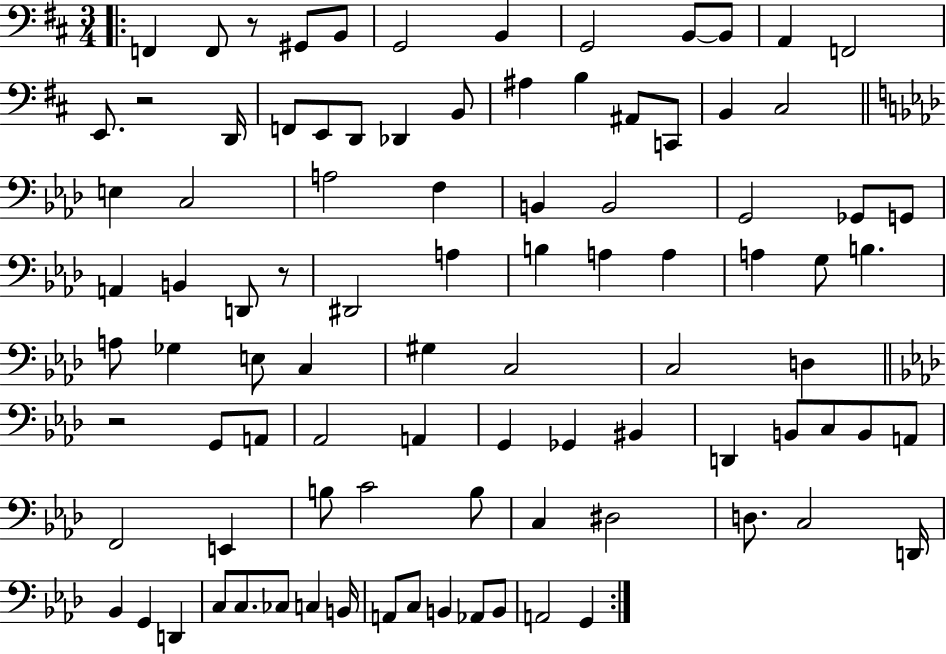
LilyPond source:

{
  \clef bass
  \numericTimeSignature
  \time 3/4
  \key d \major
  \repeat volta 2 { \bar ".|:" f,4 f,8 r8 gis,8 b,8 | g,2 b,4 | g,2 b,8~ b,8 | a,4 f,2 | \break e,8. r2 d,16 | f,8 e,8 d,8 des,4 b,8 | ais4 b4 ais,8 c,8 | b,4 cis2 | \break \bar "||" \break \key aes \major e4 c2 | a2 f4 | b,4 b,2 | g,2 ges,8 g,8 | \break a,4 b,4 d,8 r8 | dis,2 a4 | b4 a4 a4 | a4 g8 b4. | \break a8 ges4 e8 c4 | gis4 c2 | c2 d4 | \bar "||" \break \key f \minor r2 g,8 a,8 | aes,2 a,4 | g,4 ges,4 bis,4 | d,4 b,8 c8 b,8 a,8 | \break f,2 e,4 | b8 c'2 b8 | c4 dis2 | d8. c2 d,16 | \break bes,4 g,4 d,4 | c8 c8. ces8 c4 b,16 | a,8 c8 b,4 aes,8 b,8 | a,2 g,4 | \break }
}